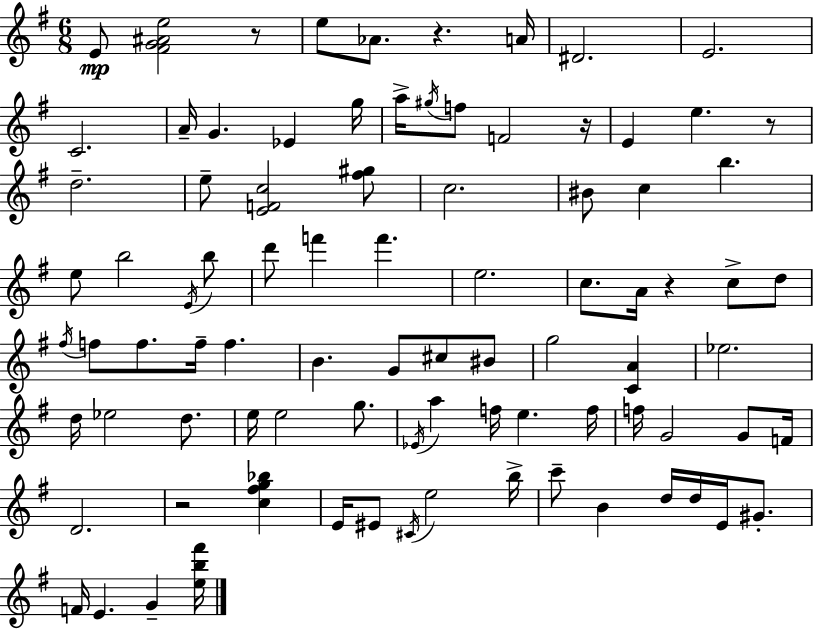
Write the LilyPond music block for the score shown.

{
  \clef treble
  \numericTimeSignature
  \time 6/8
  \key e \minor
  e'8\mp <fis' g' ais' e''>2 r8 | e''8 aes'8. r4. a'16 | dis'2. | e'2. | \break c'2. | a'16-- g'4. ees'4 g''16 | a''16-> \acciaccatura { gis''16 } f''8 f'2 r16 | e'4 e''4. r8 | \break d''2.-- | e''8-- <e' f' c''>2 <fis'' gis''>8 | c''2. | bis'8 c''4 b''4. | \break e''8 b''2 \acciaccatura { e'16 } b''8 | d'''8 f'''4 f'''4. | e''2. | c''8. a'16 r4 c''8-> d''8 | \break \acciaccatura { fis''16 } f''8 f''8. f''16-- f''4. | b'4. g'8 cis''8 bis'8 | g''2 <c' a'>4 | ees''2. | \break d''16 ees''2 d''8. | e''16 e''2 g''8. | \acciaccatura { ees'16 } a''4 f''16 e''4. f''16 | f''16 g'2 g'8 f'16 | \break d'2. | r2 <c'' fis'' g'' bes''>4 | e'16 eis'8 \acciaccatura { cis'16 } e''2 b''16-> | c'''8-- b'4 d''16 d''16 e'16 gis'8.-. | \break f'16 e'4. g'4-- <e'' b'' fis'''>16 | \bar "|."
}